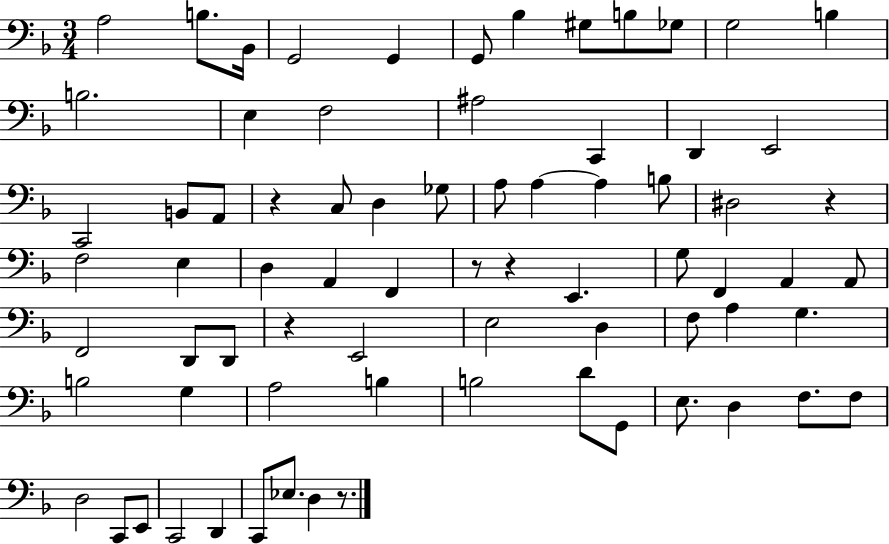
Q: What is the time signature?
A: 3/4